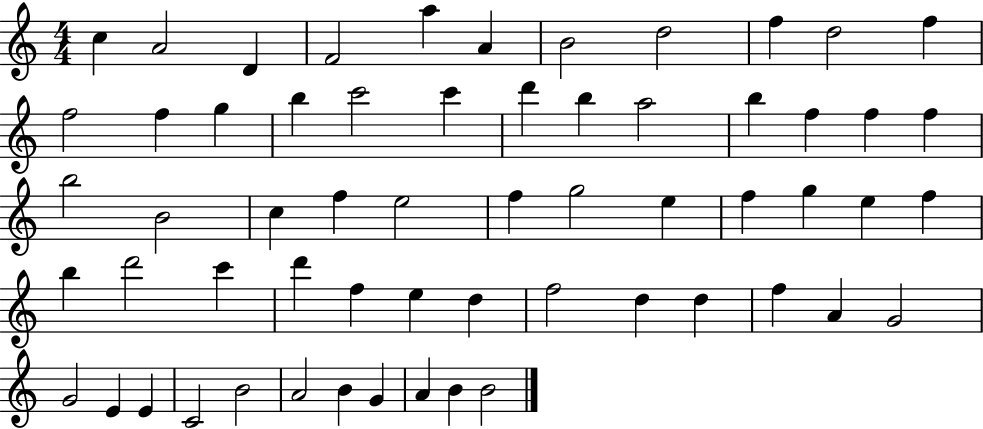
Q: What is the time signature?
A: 4/4